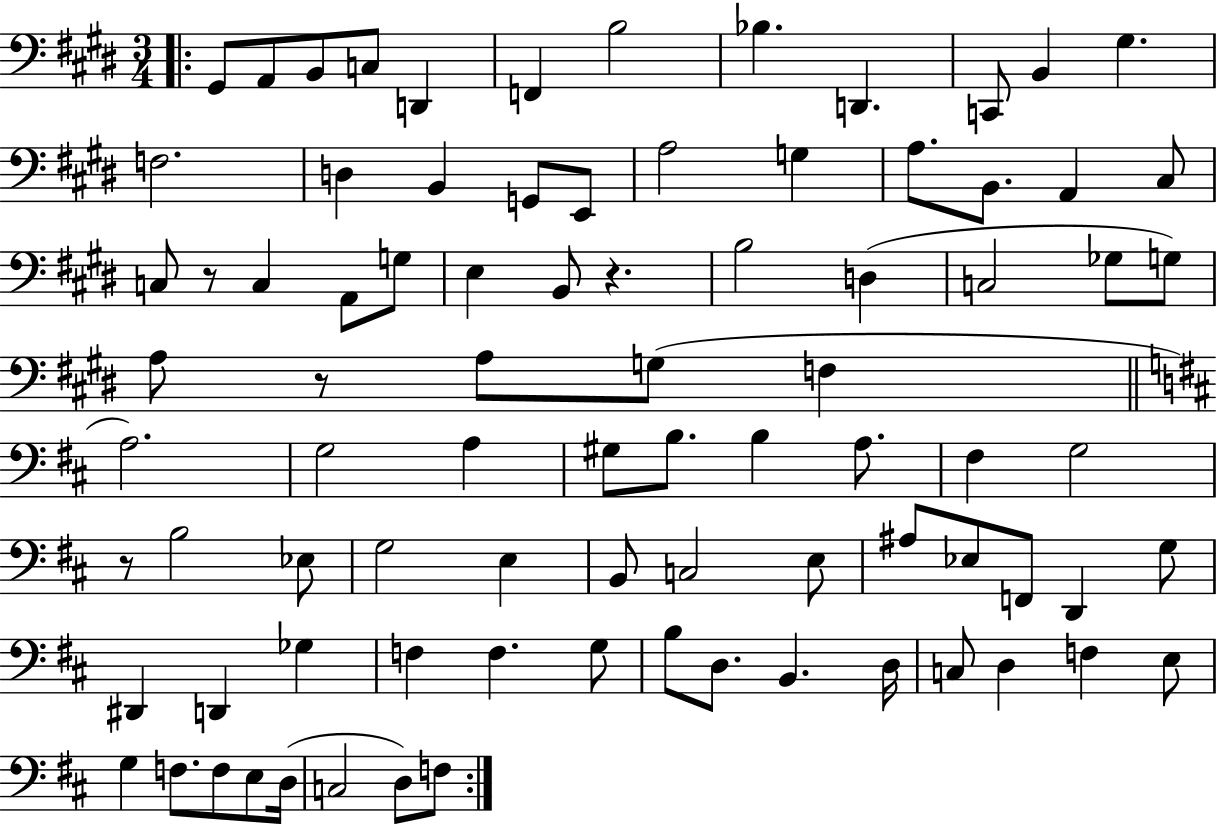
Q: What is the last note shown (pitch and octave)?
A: F3